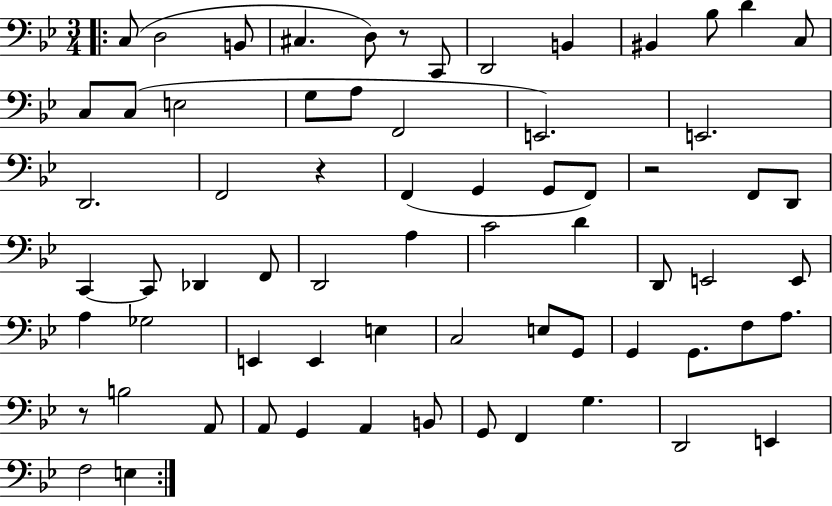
C3/e D3/h B2/e C#3/q. D3/e R/e C2/e D2/h B2/q B#2/q Bb3/e D4/q C3/e C3/e C3/e E3/h G3/e A3/e F2/h E2/h. E2/h. D2/h. F2/h R/q F2/q G2/q G2/e F2/e R/h F2/e D2/e C2/q C2/e Db2/q F2/e D2/h A3/q C4/h D4/q D2/e E2/h E2/e A3/q Gb3/h E2/q E2/q E3/q C3/h E3/e G2/e G2/q G2/e. F3/e A3/e. R/e B3/h A2/e A2/e G2/q A2/q B2/e G2/e F2/q G3/q. D2/h E2/q F3/h E3/q